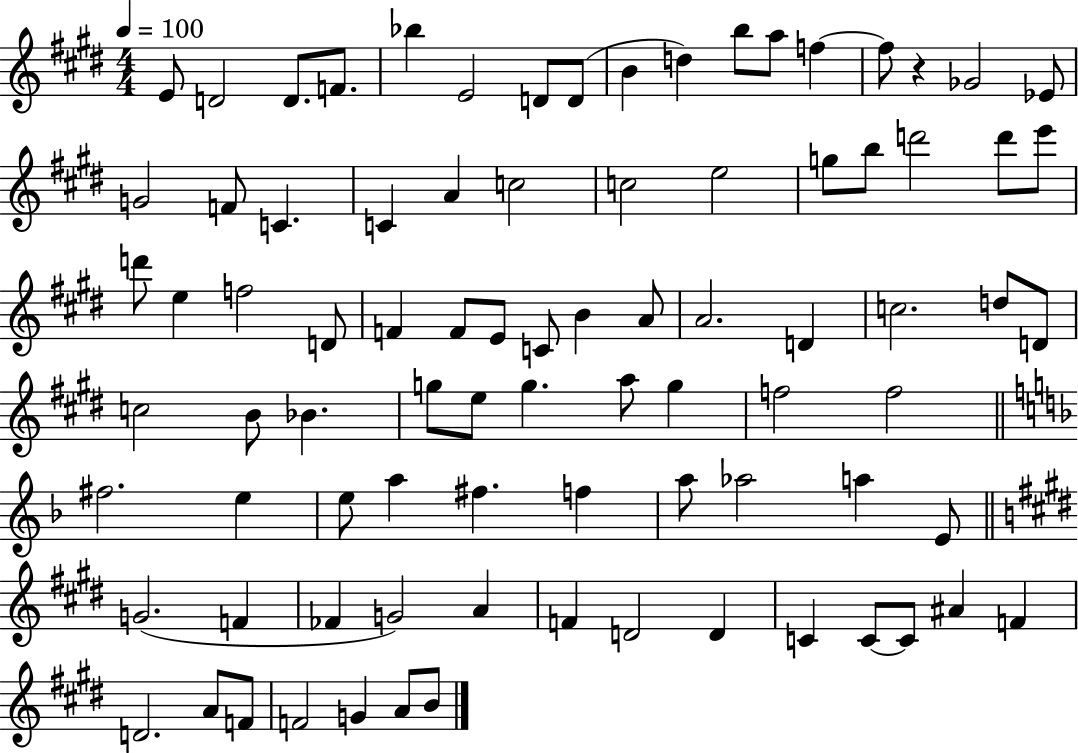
{
  \clef treble
  \numericTimeSignature
  \time 4/4
  \key e \major
  \tempo 4 = 100
  e'8 d'2 d'8. f'8. | bes''4 e'2 d'8 d'8( | b'4 d''4) b''8 a''8 f''4~ | f''8 r4 ges'2 ees'8 | \break g'2 f'8 c'4. | c'4 a'4 c''2 | c''2 e''2 | g''8 b''8 d'''2 d'''8 e'''8 | \break d'''8 e''4 f''2 d'8 | f'4 f'8 e'8 c'8 b'4 a'8 | a'2. d'4 | c''2. d''8 d'8 | \break c''2 b'8 bes'4. | g''8 e''8 g''4. a''8 g''4 | f''2 f''2 | \bar "||" \break \key d \minor fis''2. e''4 | e''8 a''4 fis''4. f''4 | a''8 aes''2 a''4 e'8 | \bar "||" \break \key e \major g'2.( f'4 | fes'4 g'2) a'4 | f'4 d'2 d'4 | c'4 c'8~ c'8 ais'4 f'4 | \break d'2. a'8 f'8 | f'2 g'4 a'8 b'8 | \bar "|."
}